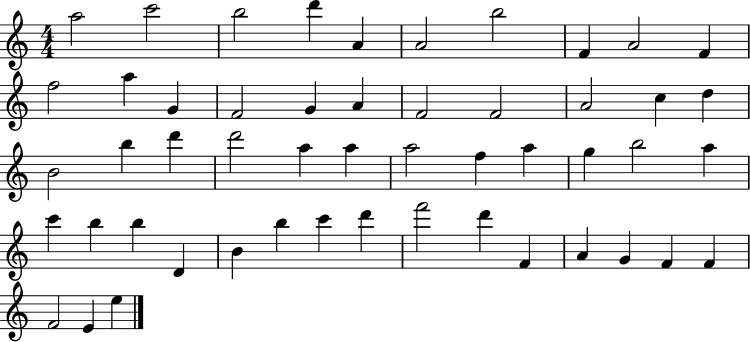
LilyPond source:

{
  \clef treble
  \numericTimeSignature
  \time 4/4
  \key c \major
  a''2 c'''2 | b''2 d'''4 a'4 | a'2 b''2 | f'4 a'2 f'4 | \break f''2 a''4 g'4 | f'2 g'4 a'4 | f'2 f'2 | a'2 c''4 d''4 | \break b'2 b''4 d'''4 | d'''2 a''4 a''4 | a''2 f''4 a''4 | g''4 b''2 a''4 | \break c'''4 b''4 b''4 d'4 | b'4 b''4 c'''4 d'''4 | f'''2 d'''4 f'4 | a'4 g'4 f'4 f'4 | \break f'2 e'4 e''4 | \bar "|."
}